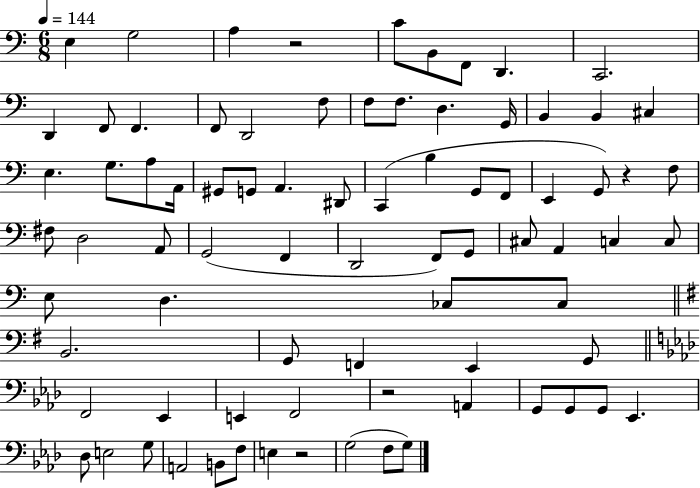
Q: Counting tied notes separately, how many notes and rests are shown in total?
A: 80